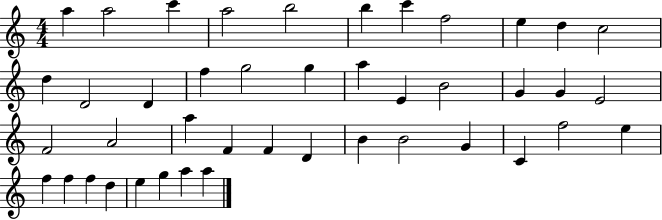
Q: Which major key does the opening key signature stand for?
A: C major